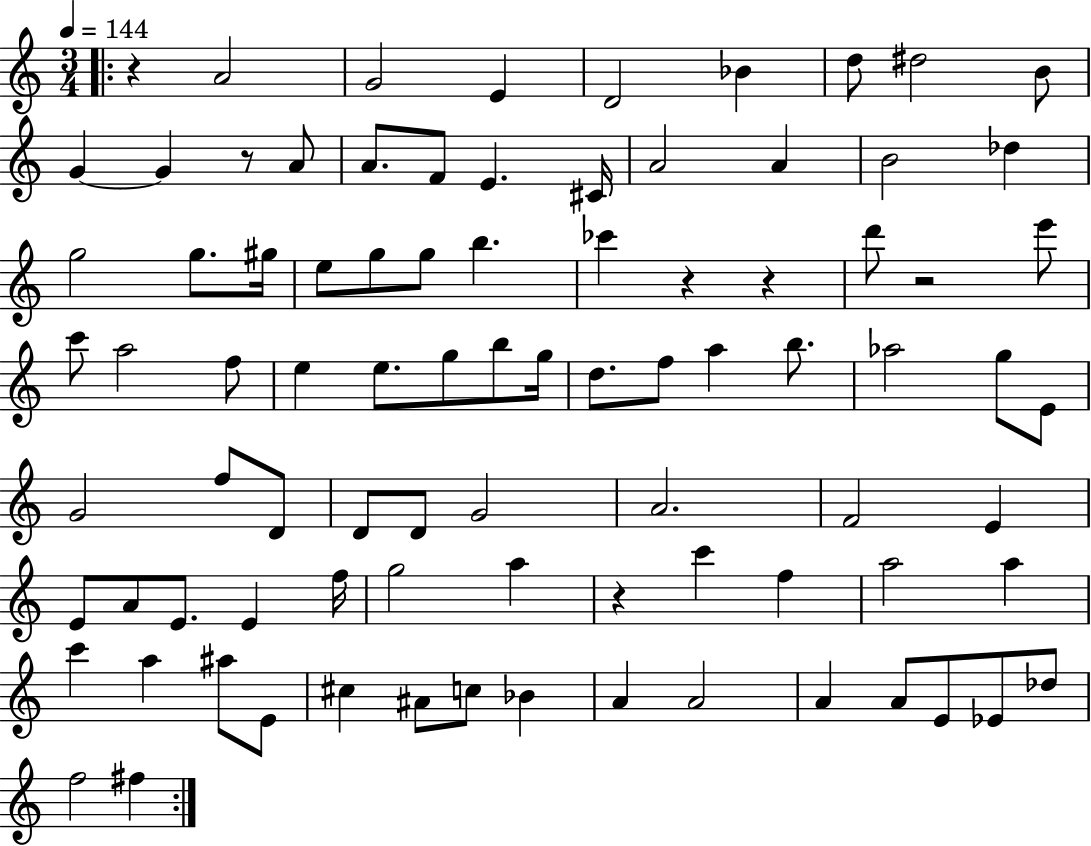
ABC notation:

X:1
T:
M:3/4
L:1/8
Q:1/4=144
K:C
|: z2 A4 | G4 E2 | D4 _B2 | d ^d4 B |
G2- G2 z A | A3/2 F E3 ^C/2 | A4 A2 | B4 _d2 |
g4 g3/2 ^g/2 | e g g b3 | _c'2 z2 z2 | d' z4 e' |
c' a4 f | e2 e3/2 g b g/2 | d3/2 f a2 b3/2 | _a4 g E |
G4 f D | D D G4 | A6 | F4 E2 |
E A E3/2 E2 f/2 | g4 a2 | z2 c'2 f2 | a4 a2 |
c'2 a2 ^a E | ^c2 ^A =c _B2 | A2 A4 | A2 A E _E _d |
f4 ^f2 :|